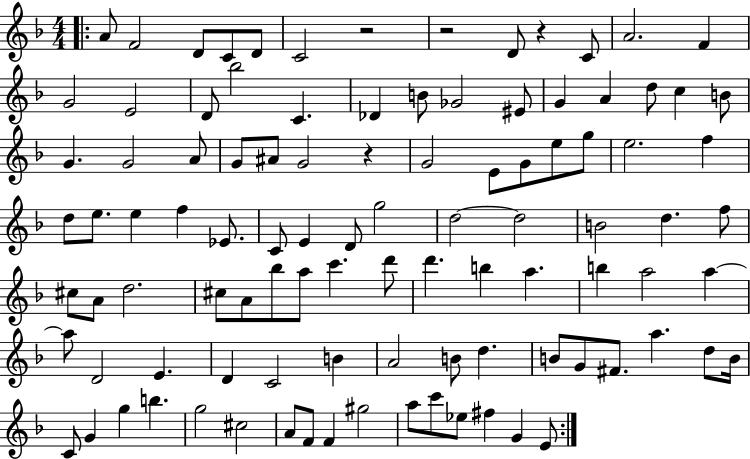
X:1
T:
M:4/4
L:1/8
K:F
|: A F4 D C D | C4 z4 | z4 D z2 C | A6 F2 |
G4 E4 | D b4 C3 | _D2 =B _G4 ^E | G2 A2 d c2 =B |
G3 G4 A | G ^A G4 z2 | G4 E G e g | e6 f2 |
d e3/2 e2 f2 _E3/2 | C E2 D g4 | d4- d4 | =B4 d3 f |
^c A d6 | ^c A b a =c'3 d' | d'3 =b2 a3 | =b2 a4 a2- |
a D4 E3 | D2 C4 =B2 | A4 =B d3 | =B G ^F3/2 a3 d =B/2 |
C G2 g2 =b3 | g4 ^c4 | A F F2 ^g4 | a c' _e ^f2 G2 =E :|